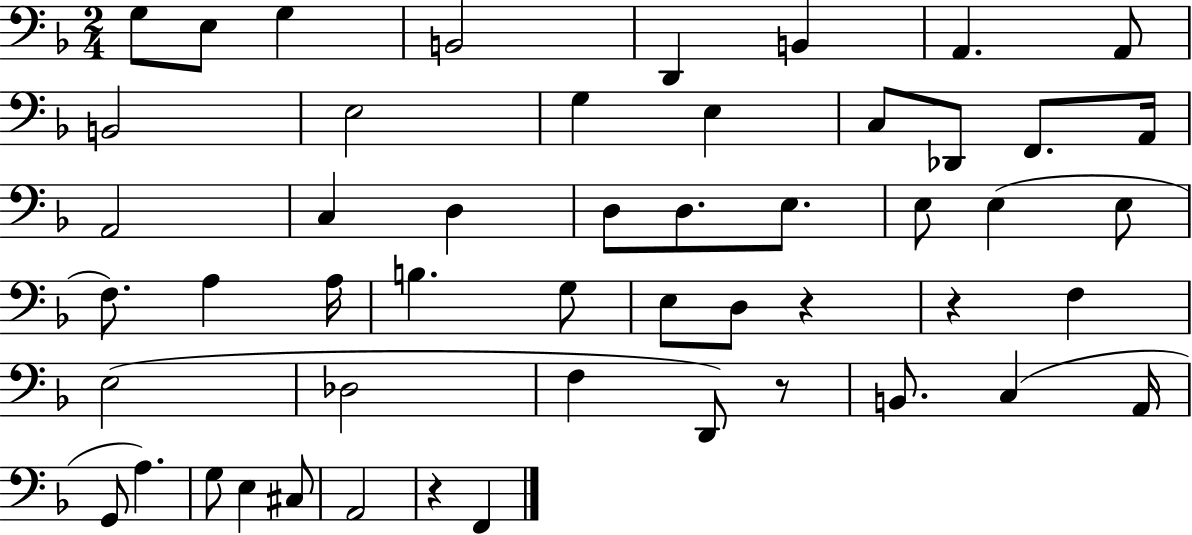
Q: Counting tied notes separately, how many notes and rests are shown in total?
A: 51